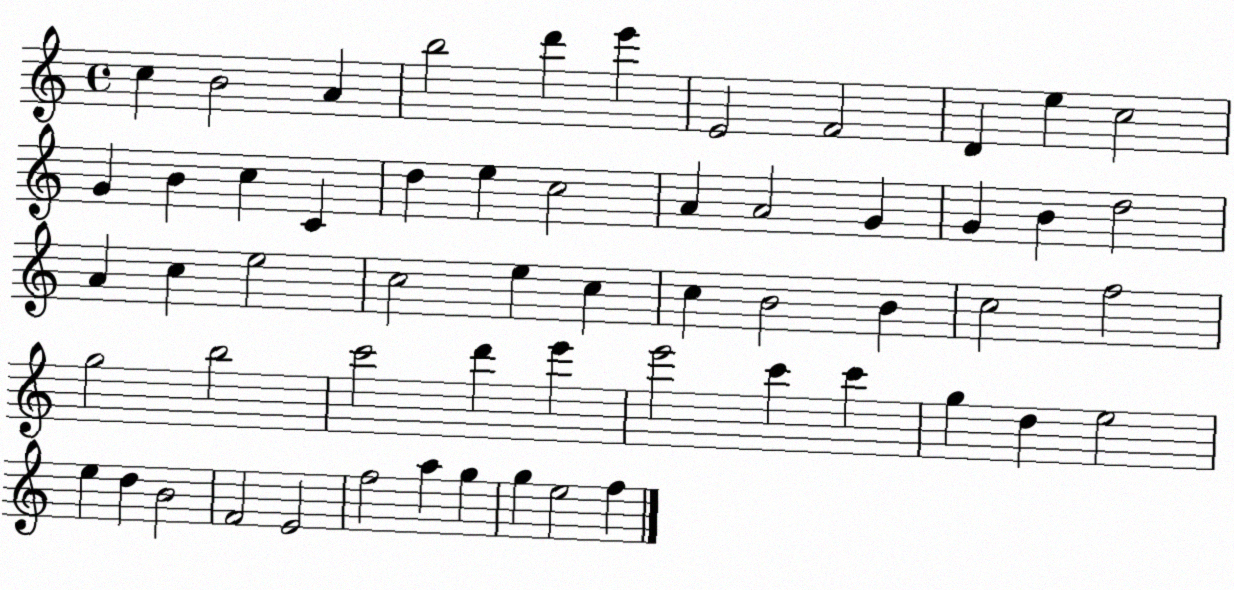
X:1
T:
M:C
L:1/8
K:C
c2 B4 A2 | b4 d'2 e'2 | E4 F4 | D2 e2 c4 |
G2 B2 c2 C2 | d2 e2 c4 | A2 A4 G2 | G2 B2 d4 |
A2 c2 e4 | c4 e2 c2 | c2 B4 B2 | c4 f4 |
g4 b4 | c'4 d'2 e'2 | e'4 c'2 c'2 | g2 d2 e4 |
e2 d2 B4 | F4 E4 | f4 a2 g2 | g2 e4 f2 |]